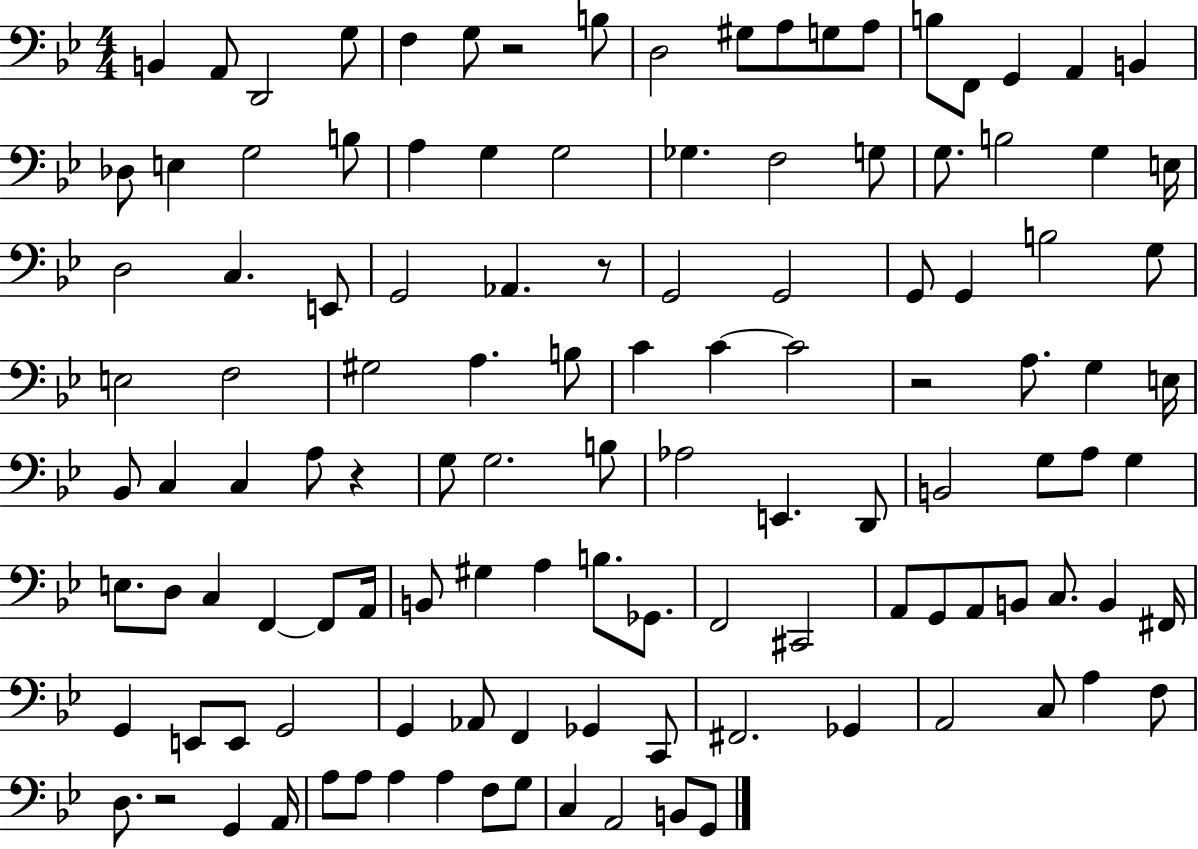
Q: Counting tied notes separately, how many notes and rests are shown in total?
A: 120